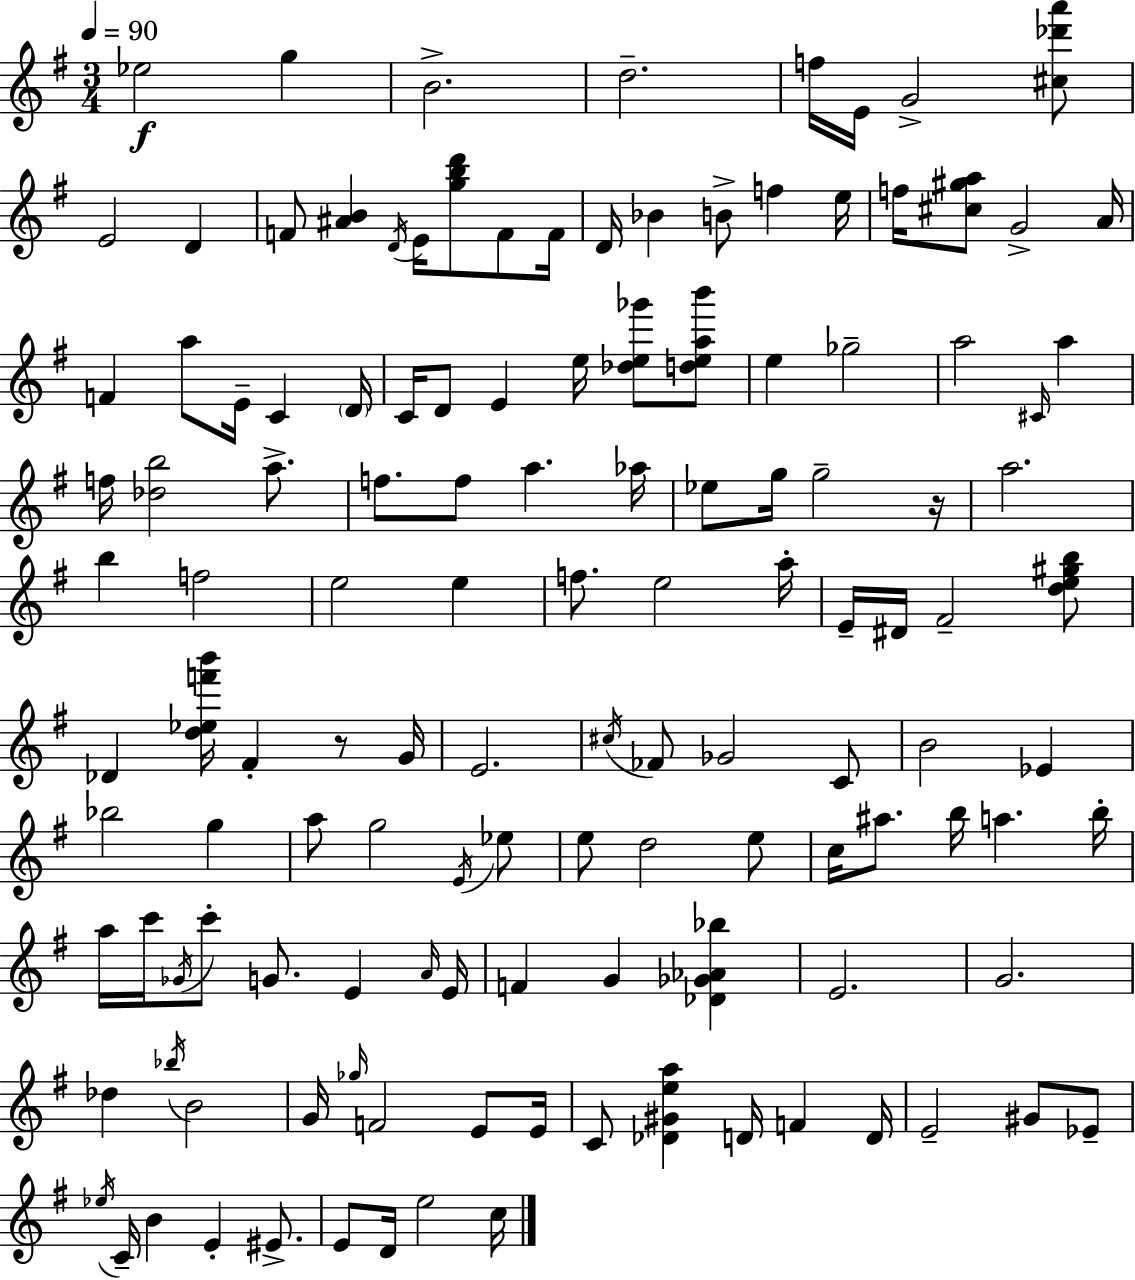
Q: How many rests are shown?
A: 2